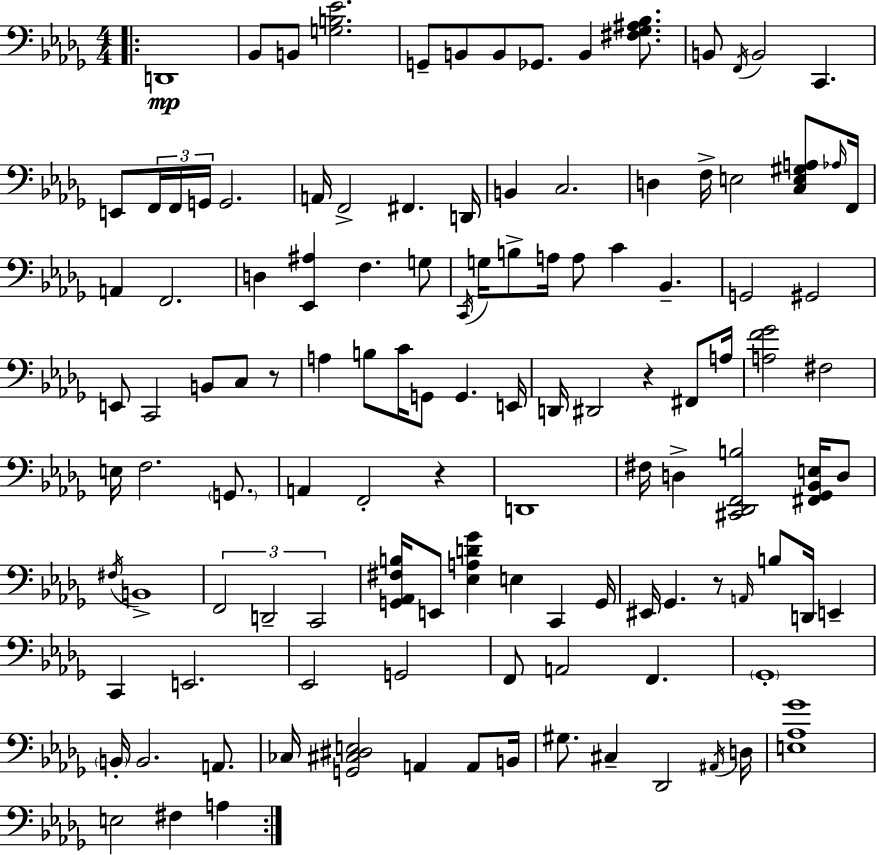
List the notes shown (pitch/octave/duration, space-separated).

D2/w Bb2/e B2/e [G3,B3,Eb4]/h. G2/e B2/e B2/e Gb2/e. B2/q [F#3,Gb3,A#3,Bb3]/e. B2/e {F2/s} B2/h C2/q. E2/e 3(F2/s F2/s G2/s) G2/h. A2/s F2/h F#2/q. D2/s B2/q C3/h. D3/q F3/s E3/h [C3,E3,G#3,A3]/e {Ab3/s} F2/s A2/q F2/h. D3/q [Eb2,A#3]/q F3/q. G3/e {C2/s} G3/s B3/e A3/s A3/e C4/q Bb2/q. G2/h G#2/h E2/e C2/h B2/e C3/e R/e A3/q B3/e C4/s G2/e G2/q. E2/s D2/s D#2/h R/q F#2/e A3/s [A3,F4,Gb4]/h F#3/h E3/s F3/h. G2/e. A2/q F2/h R/q D2/w F#3/s D3/q [C#2,Db2,F2,B3]/h [F#2,Gb2,Bb2,E3]/s D3/e {F#3/s} B2/w 3(F2/h D2/h C2/h) [G2,Ab2,F#3,B3]/s E2/e [Eb3,A3,D4,Gb4]/q E3/q C2/q G2/s E#2/s Gb2/q. R/e {A2/s} B3/e D2/s E2/q C2/q E2/h. Eb2/h G2/h F2/e A2/h F2/q. Gb2/w B2/s B2/h. A2/e. Cb3/s [G2,C#3,D#3,E3]/h A2/q A2/e B2/s G#3/e. C#3/q Db2/h {A#2/s} D3/s [E3,Ab3,Gb4]/w E3/h F#3/q A3/q